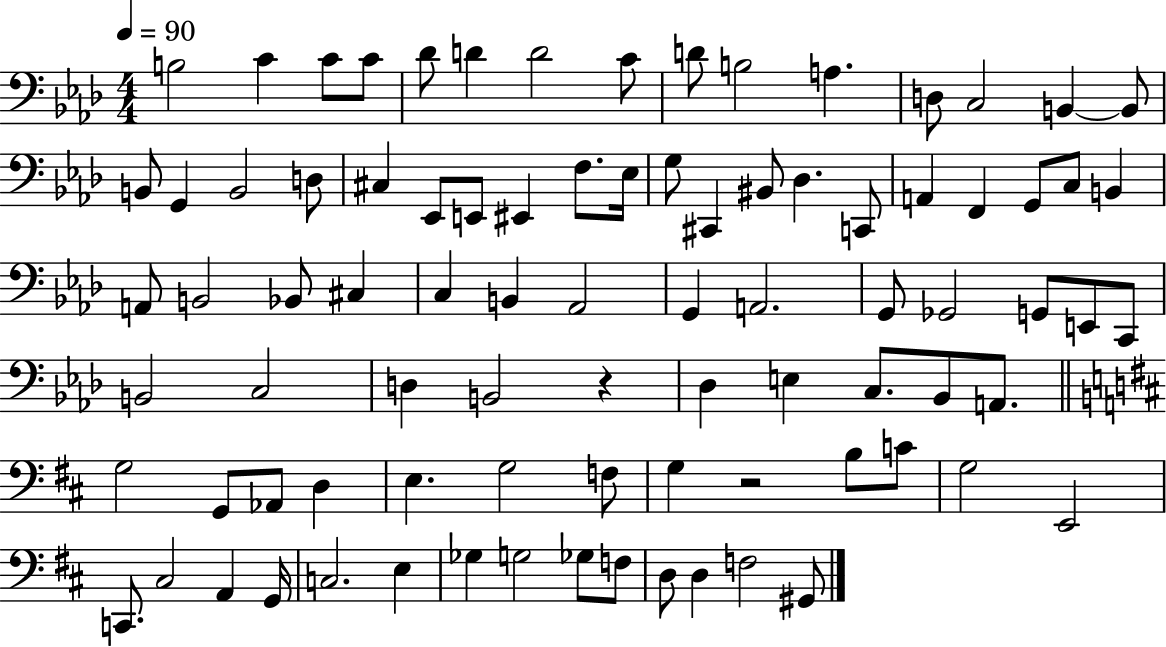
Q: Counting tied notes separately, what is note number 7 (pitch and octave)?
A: D4